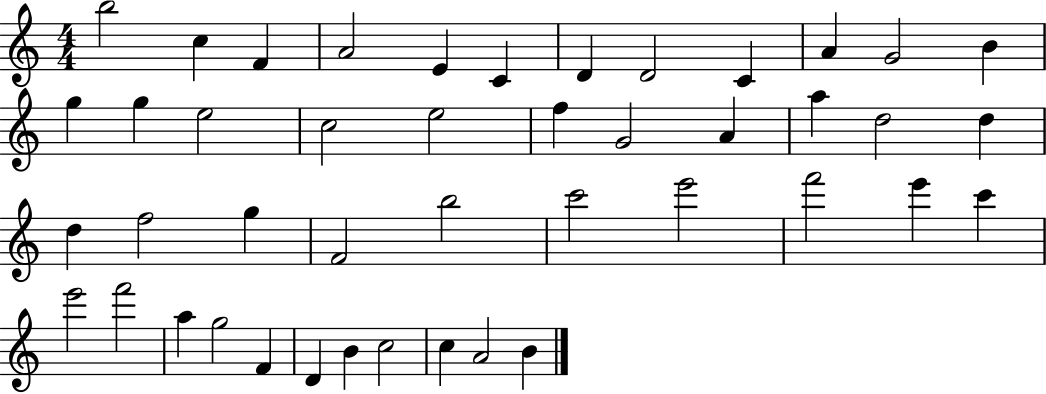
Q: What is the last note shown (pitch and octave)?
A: B4